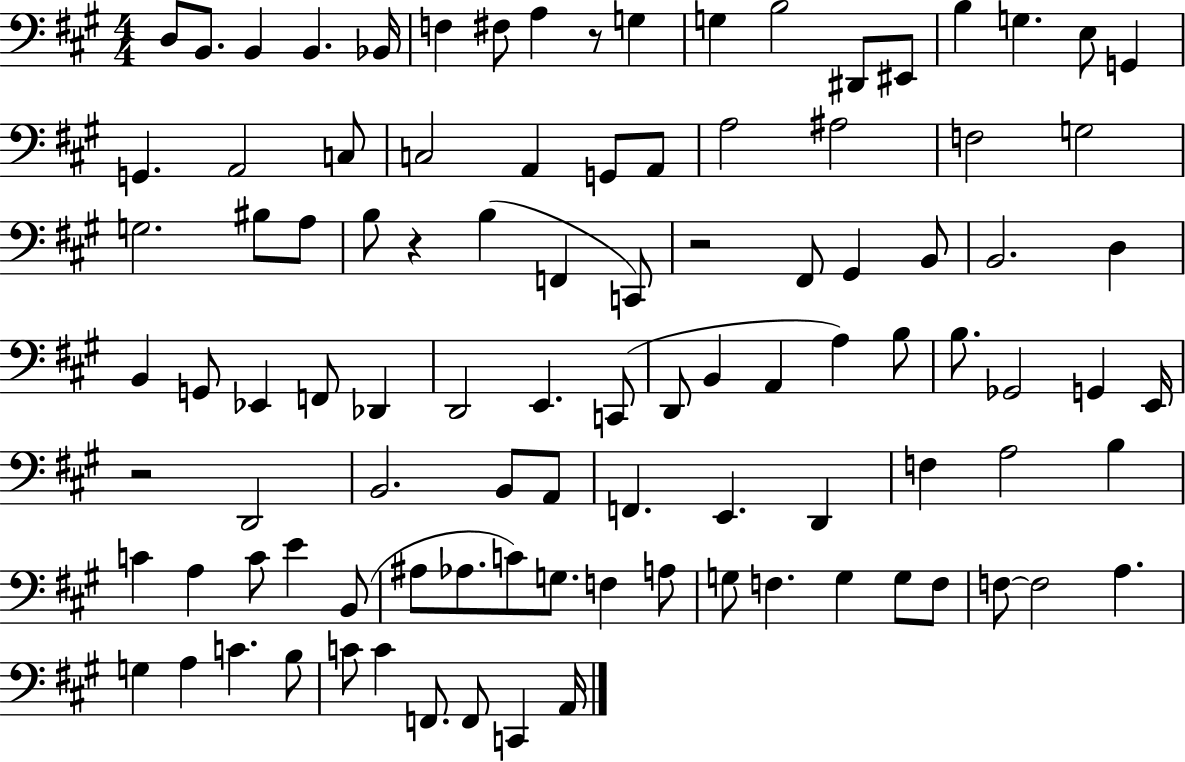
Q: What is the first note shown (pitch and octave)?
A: D3